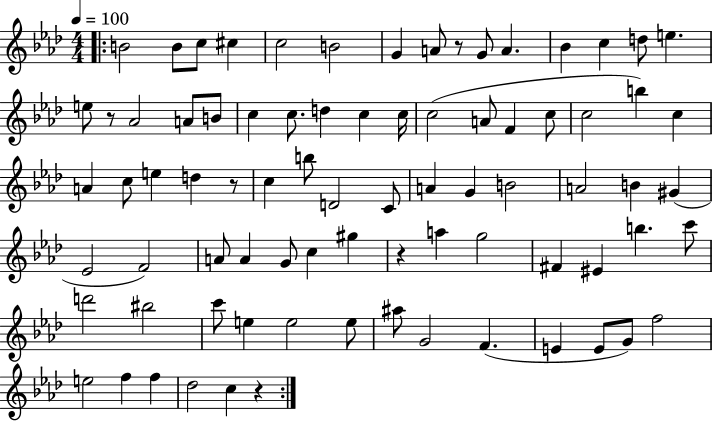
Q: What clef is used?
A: treble